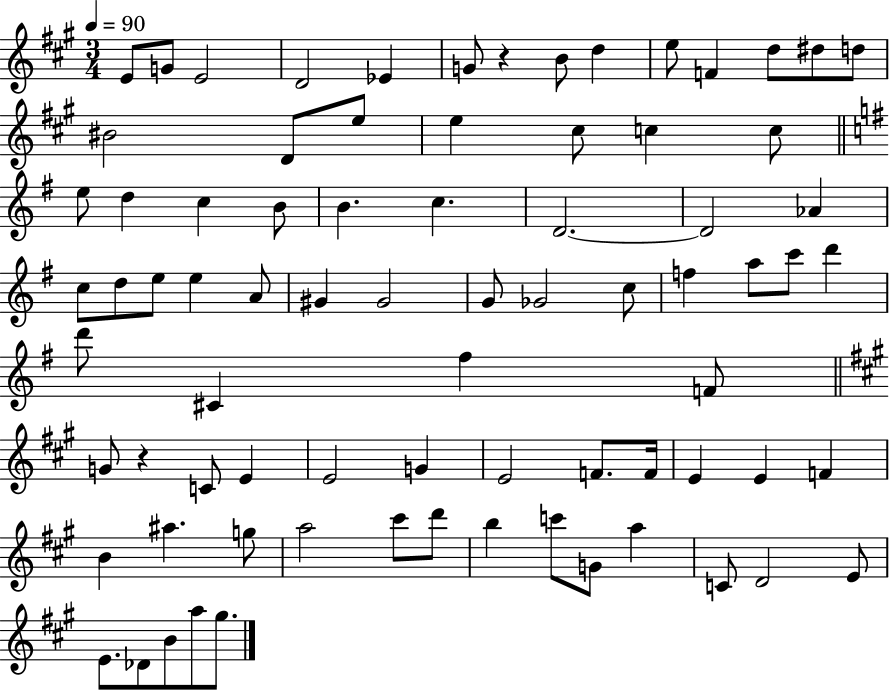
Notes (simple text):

E4/e G4/e E4/h D4/h Eb4/q G4/e R/q B4/e D5/q E5/e F4/q D5/e D#5/e D5/e B#4/h D4/e E5/e E5/q C#5/e C5/q C5/e E5/e D5/q C5/q B4/e B4/q. C5/q. D4/h. D4/h Ab4/q C5/e D5/e E5/e E5/q A4/e G#4/q G#4/h G4/e Gb4/h C5/e F5/q A5/e C6/e D6/q D6/e C#4/q F#5/q F4/e G4/e R/q C4/e E4/q E4/h G4/q E4/h F4/e. F4/s E4/q E4/q F4/q B4/q A#5/q. G5/e A5/h C#6/e D6/e B5/q C6/e G4/e A5/q C4/e D4/h E4/e E4/e. Db4/e B4/e A5/e G#5/e.